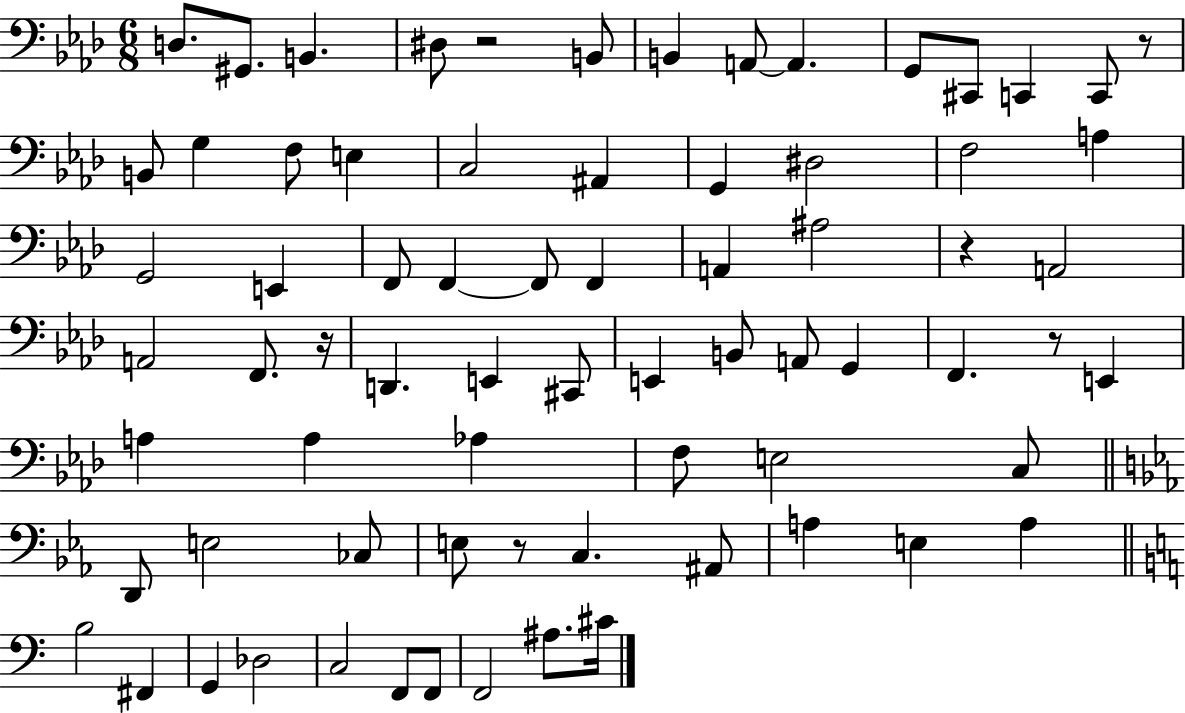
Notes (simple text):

D3/e. G#2/e. B2/q. D#3/e R/h B2/e B2/q A2/e A2/q. G2/e C#2/e C2/q C2/e R/e B2/e G3/q F3/e E3/q C3/h A#2/q G2/q D#3/h F3/h A3/q G2/h E2/q F2/e F2/q F2/e F2/q A2/q A#3/h R/q A2/h A2/h F2/e. R/s D2/q. E2/q C#2/e E2/q B2/e A2/e G2/q F2/q. R/e E2/q A3/q A3/q Ab3/q F3/e E3/h C3/e D2/e E3/h Cb3/e E3/e R/e C3/q. A#2/e A3/q E3/q A3/q B3/h F#2/q G2/q Db3/h C3/h F2/e F2/e F2/h A#3/e. C#4/s